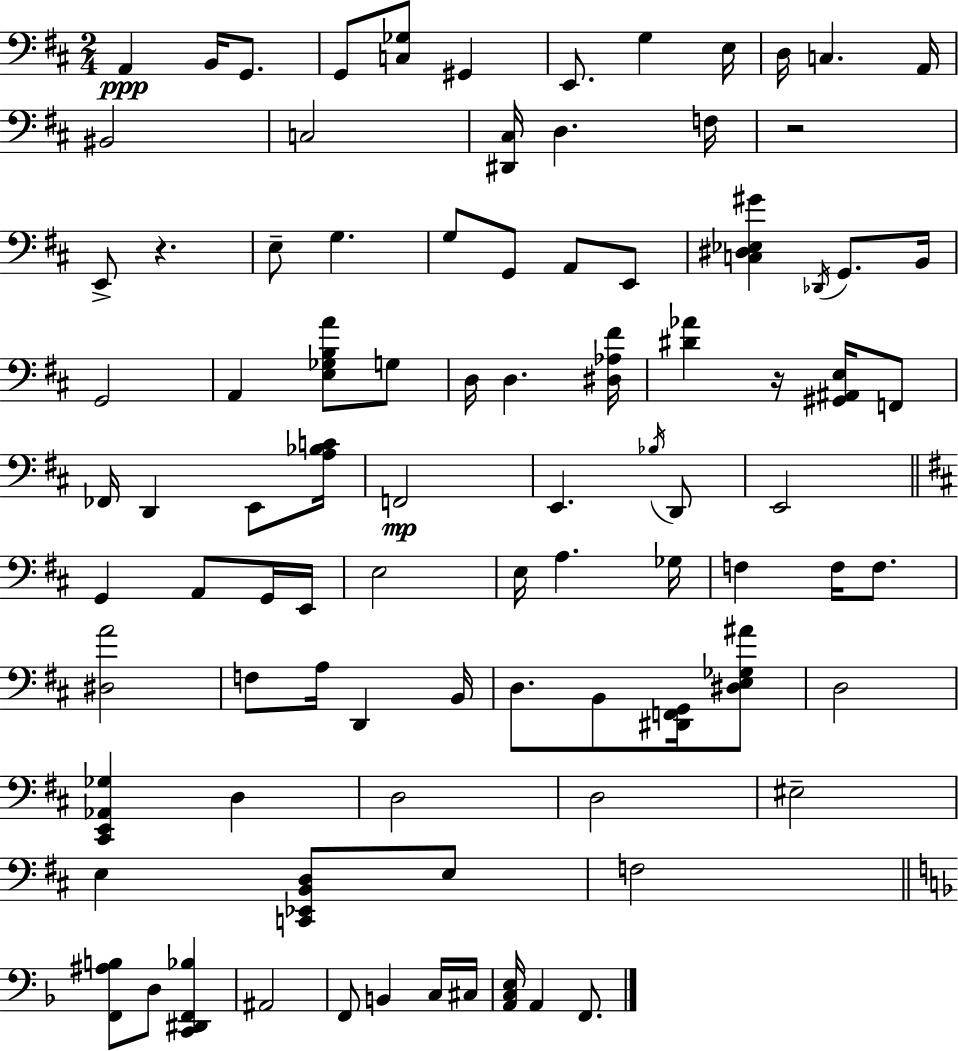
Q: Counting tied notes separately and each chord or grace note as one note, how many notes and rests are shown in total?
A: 91